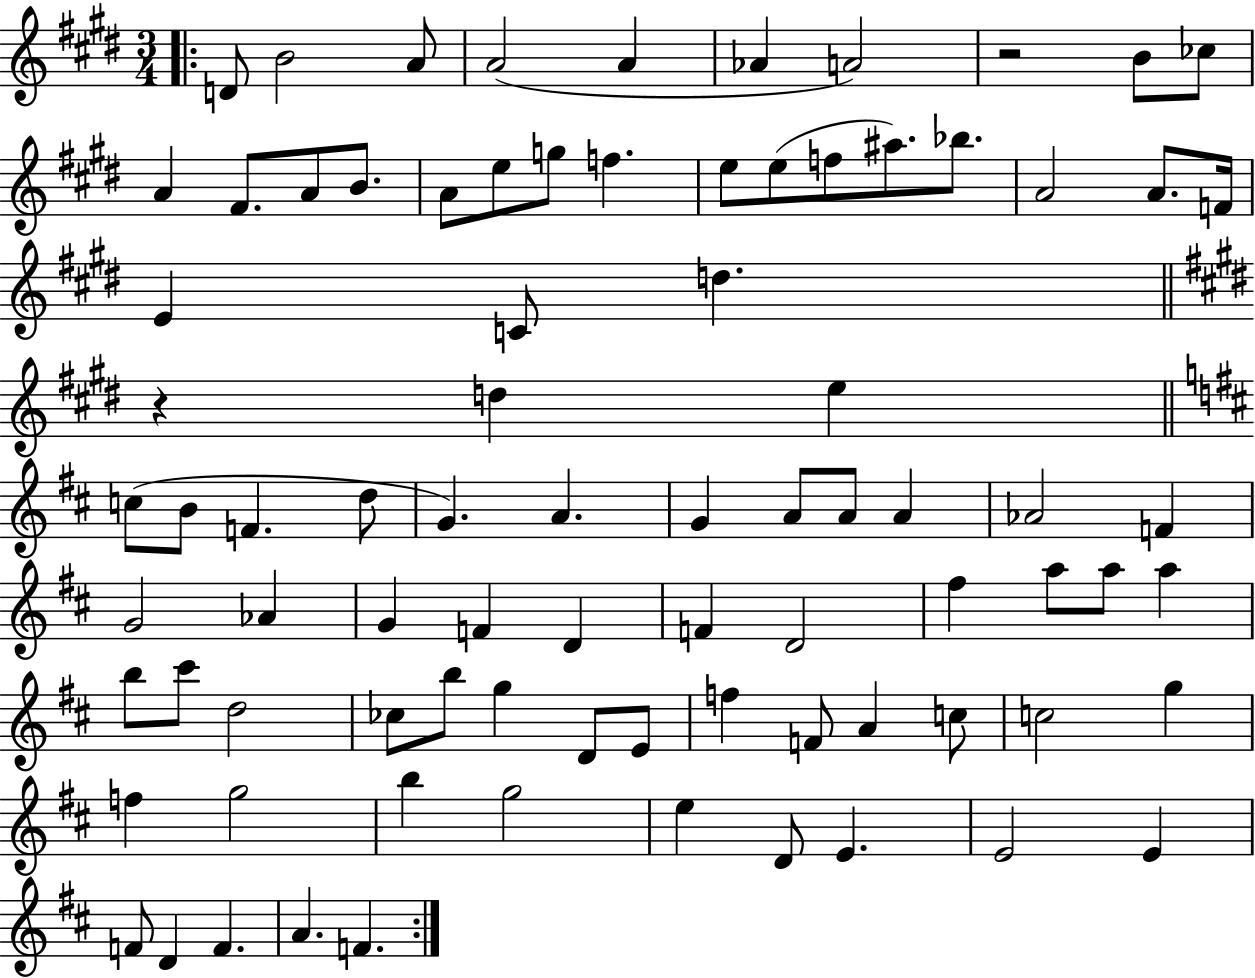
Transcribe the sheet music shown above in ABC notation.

X:1
T:
M:3/4
L:1/8
K:E
|: =D B4 A | (A4 A2 | _A2 =A4) | z4 B _c |
A2 F3/2 A B3/2 | A e =g =f3 | e (e =f ^a3/2) _b3/2 | A4 A3/2 =F/2 |
E2 =C =d3 ||
K:E
z2 =d2 e2 ||
K:D
(=c B =F3 d | G3) A3 | G2 A A A2 | _A4 =F2 |
G4 _A2 | G2 =F2 D2 | =F2 D4 | f2 a a a2 |
b c' d4 | _c b g2 D E | =f2 =F A2 =c | =c4 g2 |
=f2 g4 | b2 g4 | e2 D E3 | E4 E2 |
=F D2 =F3 | A3 =F3 :|